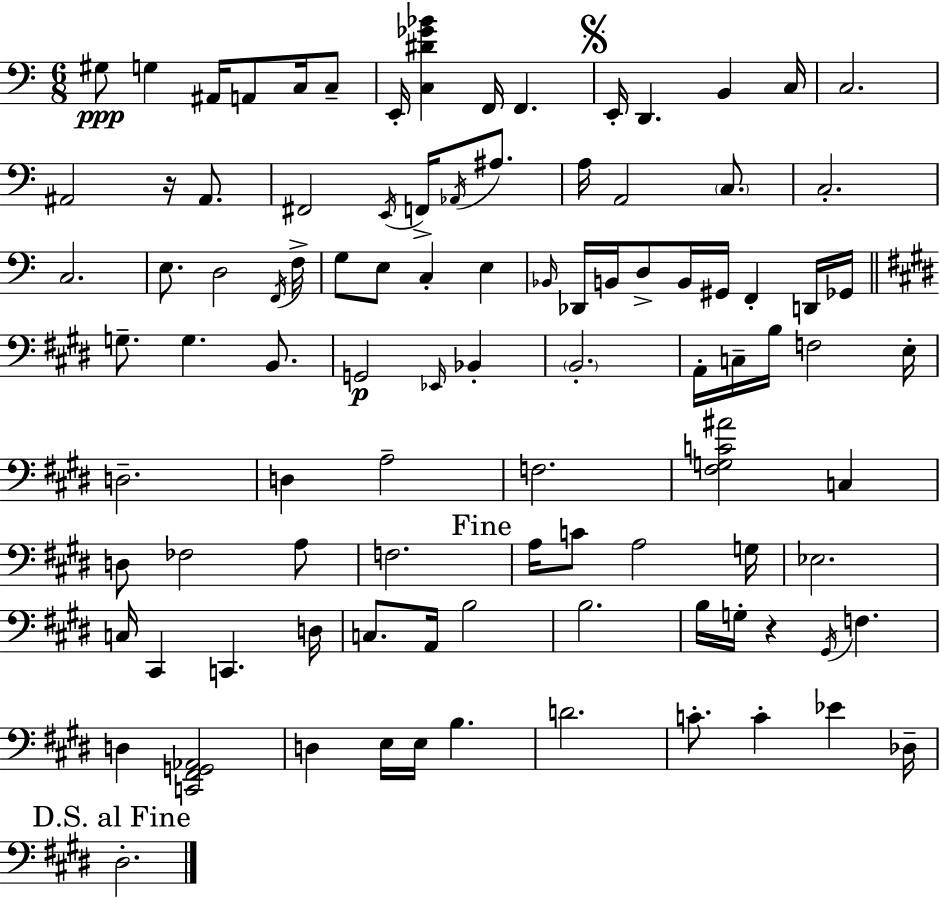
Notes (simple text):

G#3/e G3/q A#2/s A2/e C3/s C3/e E2/s [C3,D#4,Gb4,Bb4]/q F2/s F2/q. E2/s D2/q. B2/q C3/s C3/h. A#2/h R/s A#2/e. F#2/h {E2/s} F2/s {Ab2/s} A#3/e. A3/s A2/h C3/e. C3/h. C3/h. E3/e. D3/h {F2/s} F3/s G3/e E3/e C3/q E3/q {Bb2/s} Db2/s B2/s D3/e B2/s G#2/s F2/q D2/s Gb2/s G3/e. G3/q. B2/e. G2/h {Eb2/s} Bb2/q B2/h. A2/s C3/s B3/s F3/h E3/s D3/h. D3/q A3/h F3/h. [F#3,G3,C4,A#4]/h C3/q D3/e Fb3/h A3/e F3/h. A3/s C4/e A3/h G3/s Eb3/h. C3/s C#2/q C2/q. D3/s C3/e. A2/s B3/h B3/h. B3/s G3/s R/q {G#2/s} F3/q. D3/q [C2,F#2,G2,Ab2]/h D3/q E3/s E3/s B3/q. D4/h. C4/e. C4/q Eb4/q Db3/s D#3/h.